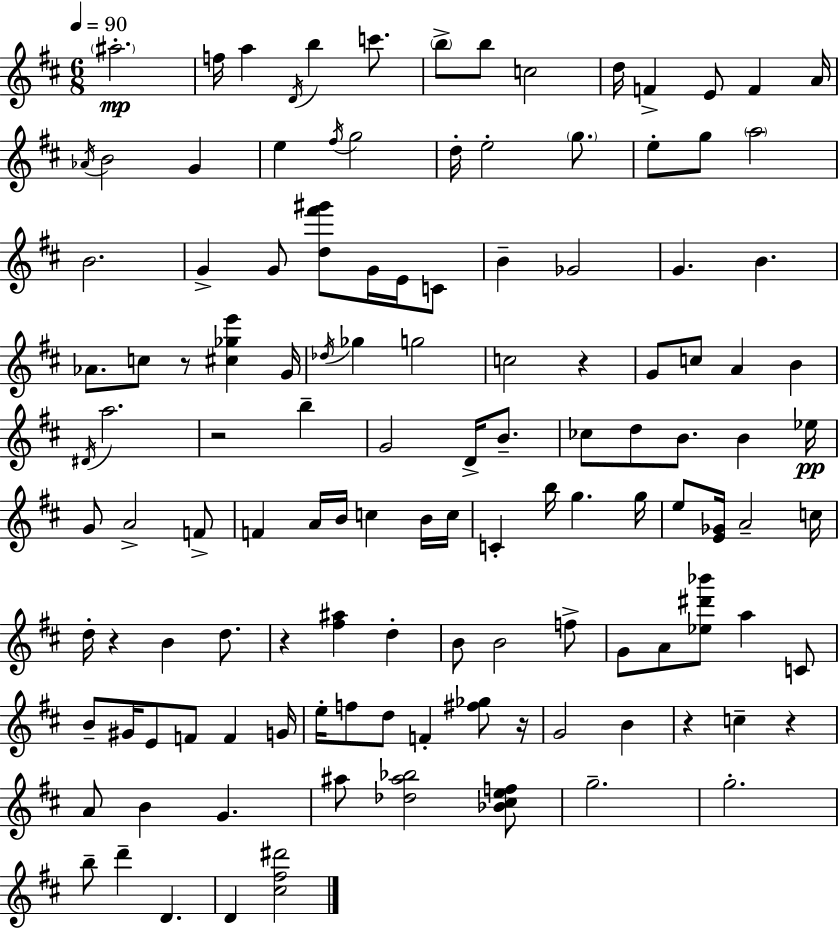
A#5/h. F5/s A5/q {D4/s} B5/q C6/e. B5/e B5/e C5/h D5/s F4/q E4/e F4/q A4/s {Ab4/s} B4/h G4/q E5/q {F#5/s} G5/h D5/s E5/h G5/e. E5/e G5/e A5/h B4/h. G4/q G4/e [D5,F#6,G#6]/e G4/s E4/s C4/e B4/q Gb4/h G4/q. B4/q. Ab4/e. C5/e R/e [C#5,Gb5,E6]/q G4/s {Db5/s} Gb5/q G5/h C5/h R/q G4/e C5/e A4/q B4/q {D#4/s} A5/h. R/h B5/q G4/h D4/s B4/e. Cb5/e D5/e B4/e. B4/q Eb5/s G4/e A4/h F4/e F4/q A4/s B4/s C5/q B4/s C5/s C4/q B5/s G5/q. G5/s E5/e [E4,Gb4]/s A4/h C5/s D5/s R/q B4/q D5/e. R/q [F#5,A#5]/q D5/q B4/e B4/h F5/e G4/e A4/e [Eb5,D#6,Bb6]/e A5/q C4/e B4/e G#4/s E4/e F4/e F4/q G4/s E5/s F5/e D5/e F4/q [F#5,Gb5]/e R/s G4/h B4/q R/q C5/q R/q A4/e B4/q G4/q. A#5/e [Db5,A#5,Bb5]/h [Bb4,C#5,E5,F5]/e G5/h. G5/h. B5/e D6/q D4/q. D4/q [C#5,F#5,D#6]/h